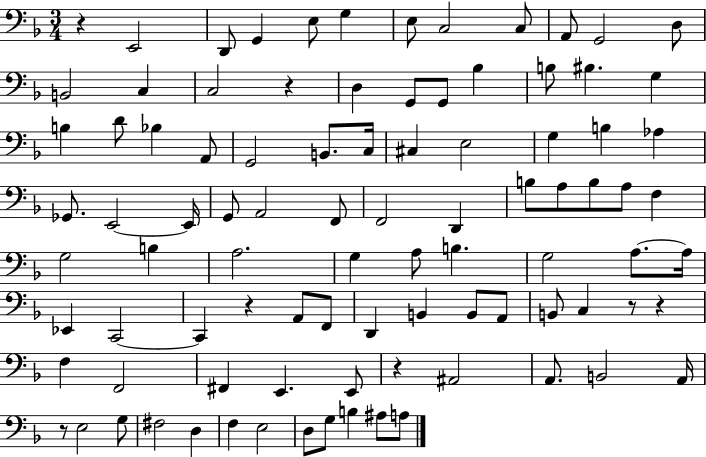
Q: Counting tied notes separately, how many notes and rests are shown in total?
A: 93